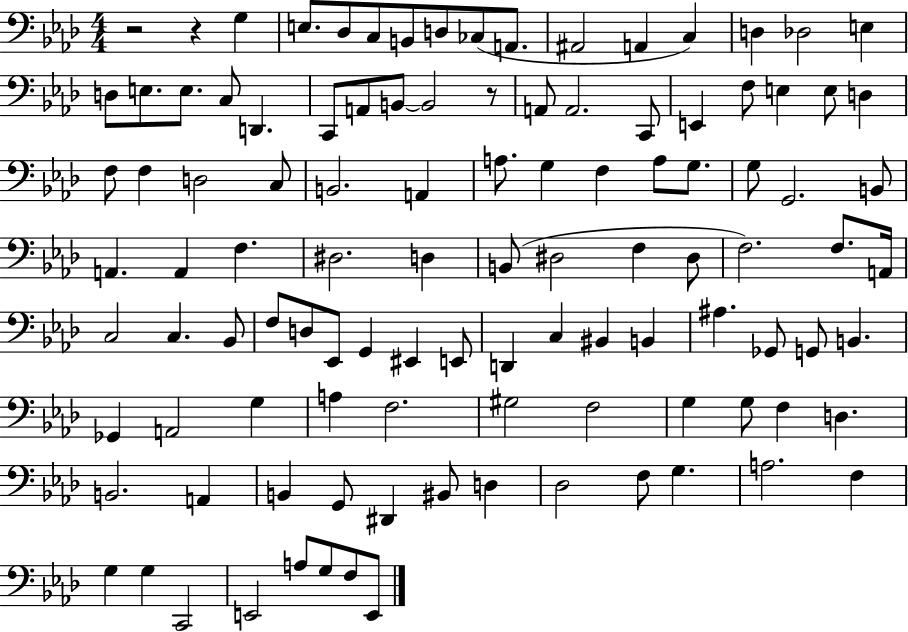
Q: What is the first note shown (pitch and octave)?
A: G3